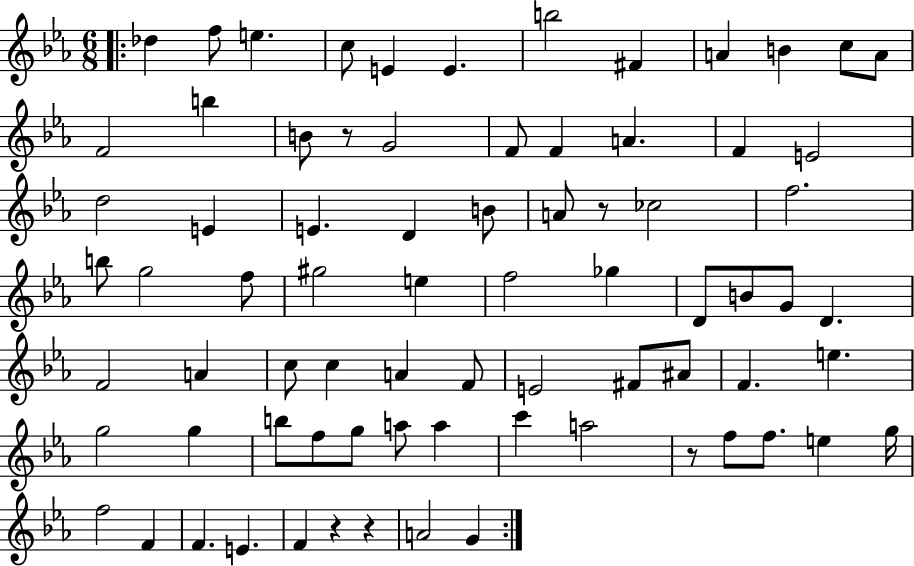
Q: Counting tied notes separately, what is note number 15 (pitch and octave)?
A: B4